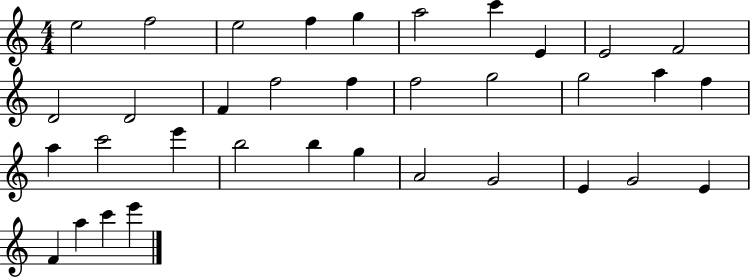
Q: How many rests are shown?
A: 0